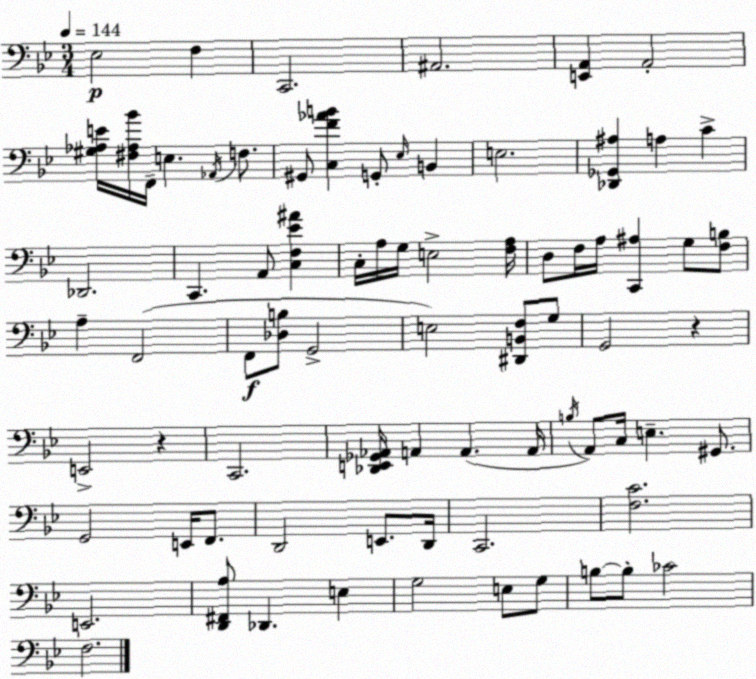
X:1
T:
M:3/4
L:1/8
Q:1/4=144
K:Bb clef=bass
!p!E,4 F,2 | C,,6 | ^A,,6 | [=E,,A,,]2 .A,,4 |
[^G,_A,=E]/2 [^F,_A,B]/2 !tenuto!=F,,/2 =E,3 {/_A,,/2} =F,3/2 | ^G,, [C,F_A=B]2 .=G,, {E,/2} =B,,2 | =E,6 | [_D,,_G,,^A,]2 =A,2 !accent!C2 |
_D,,6 | C,,3 A,, [C,F,E^A]2 | .C,/2 A,/2 G,/2 !accent!=E,4 [F,A,]/2 | D, F,/2 A,/2 [C,,^A,]2 G, [F,=B,] |
!tenuto!A,2 (F,,4 | !f!F,, [_D,=B,] !accent!G,,4 | =E,4) [^D,,=B,,F,] G, | G,,4 z2 |
!accent!=E,,4 z2 | C,,6 | [_D,,=E,,_G,,_A,,]/2 =A,,2 (=A,,3 =A,,/2 | {/=B,/2} A,,) C,/2 !tenuto!=E,3 ^G,,3/2 |
G,,4 =E,,/2 F,,3/2 | D,,4 =E,,3/2 D,,/2 | C,,6 | [F,C]6 |
=E,,6 | [D,,^F,,A,] _D,,3 =E,2 | G,4 =E, G, | =B,- .=B, _C4 |
F,6 |]